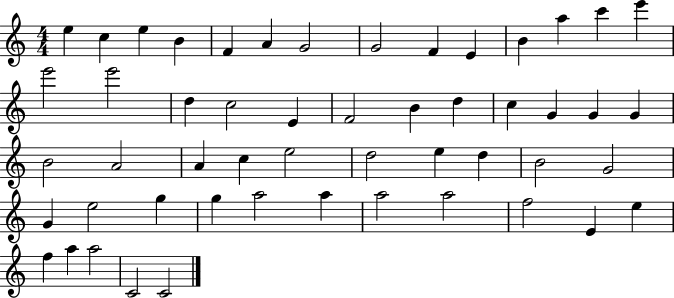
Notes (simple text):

E5/q C5/q E5/q B4/q F4/q A4/q G4/h G4/h F4/q E4/q B4/q A5/q C6/q E6/q E6/h E6/h D5/q C5/h E4/q F4/h B4/q D5/q C5/q G4/q G4/q G4/q B4/h A4/h A4/q C5/q E5/h D5/h E5/q D5/q B4/h G4/h G4/q E5/h G5/q G5/q A5/h A5/q A5/h A5/h F5/h E4/q E5/q F5/q A5/q A5/h C4/h C4/h